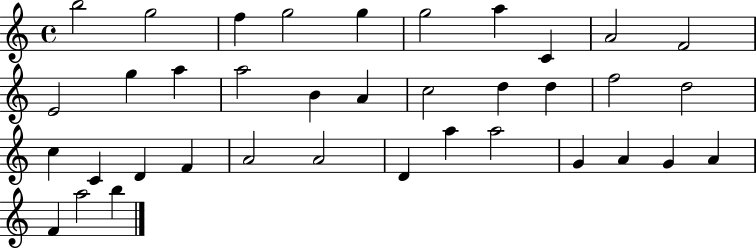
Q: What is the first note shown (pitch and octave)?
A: B5